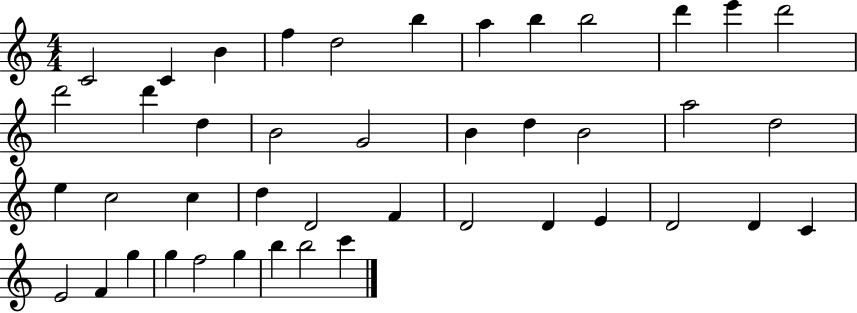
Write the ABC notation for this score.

X:1
T:
M:4/4
L:1/8
K:C
C4 C2 B2 | f2 d4 b2 | a2 b2 b4 | d'2 e'2 d'4 |
d'4 d'2 d2 | B4 G4 | B2 d2 B4 | a4 d4 |
e2 c4 c2 | d2 D4 F2 | D4 D2 E2 | D4 D2 C2 |
E4 F2 g2 | g2 f4 g2 | b2 b4 c'2 |]